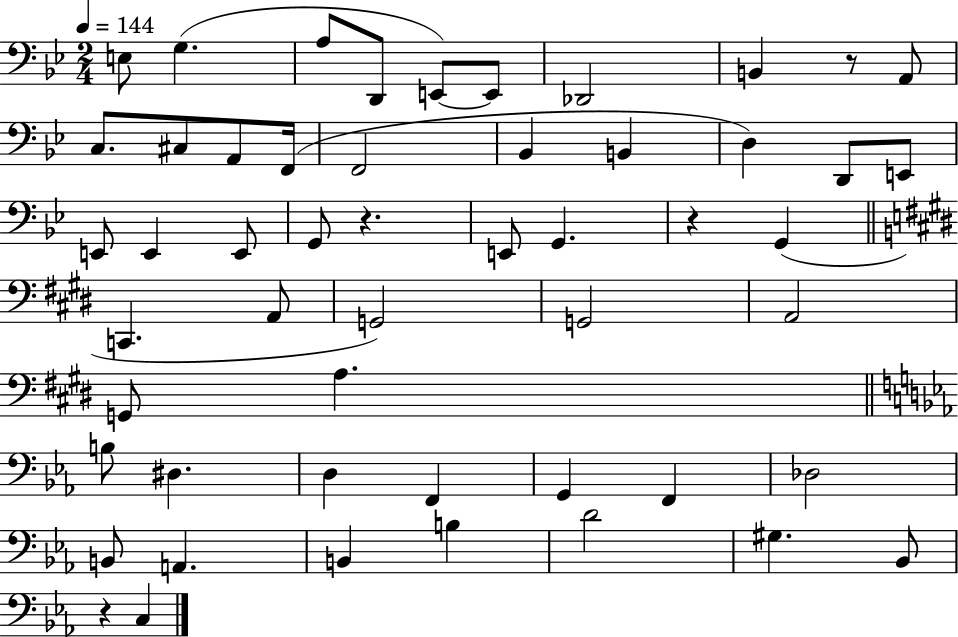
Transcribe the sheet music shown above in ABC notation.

X:1
T:
M:2/4
L:1/8
Q:1/4=144
K:Bb clef=bass
=E, (G,3 | A, D,, =E,,-) =E,, | _D,,4 | =B,,2 z A,, |
C,3/2 ^C, A,, (F,,/2 | F,,4 | B,,2 =B,,2 | D,2) D,, =E,, |
=E,, =E,,2 =E,, | G,, z3 | =E,, G,,3 | z2 (G,,2 ||
K:E clef=bass
=C,,3 A,, | =G,,4) | =G,,4 | A,,4 |
=G,, A,3 ||
K:Cm clef=bass
=B, ^D,3 | D,2 F,,2 | G,,2 F,,2 | _D,4 |
=B,, =A,,3 | =B,,2 =B,2 | D4 | ^G,3 B,, |
z2 C,2 |]